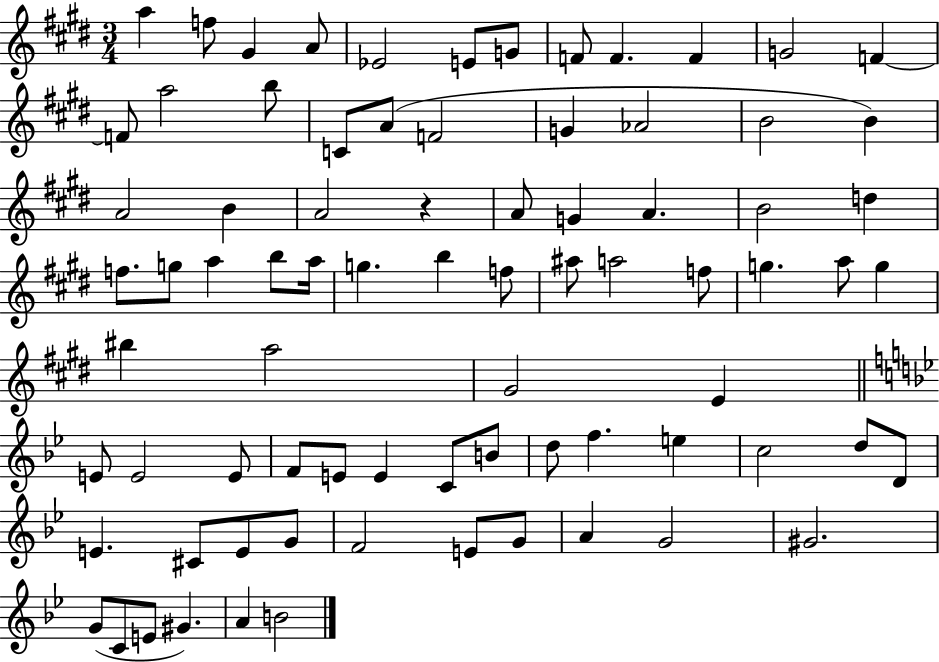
X:1
T:
M:3/4
L:1/8
K:E
a2 =f G2 A | _E4 =E =G | =F =F3 =F2 | =G4 =F2- |
=F a4 b | =C (A =F4 | =G2 _A4 | B4 B2) |
A4 B2 | A4 z2 | A =G2 A3 | B4 =d2 |
=f3/2 =g a2 b a/2 | =g3 b2 =f | ^a =a4 =f | =g3 a =g2 |
^b2 a4 | G4 E2 ||
K:Gm
=E =E4 =E | F =E =E2 C =B | d f3 =e2 | c4 d D |
=E3 ^C =E G | F4 =E G | A2 G4 | ^G6 |
(G C =E ^G3) | A2 =B4 |]